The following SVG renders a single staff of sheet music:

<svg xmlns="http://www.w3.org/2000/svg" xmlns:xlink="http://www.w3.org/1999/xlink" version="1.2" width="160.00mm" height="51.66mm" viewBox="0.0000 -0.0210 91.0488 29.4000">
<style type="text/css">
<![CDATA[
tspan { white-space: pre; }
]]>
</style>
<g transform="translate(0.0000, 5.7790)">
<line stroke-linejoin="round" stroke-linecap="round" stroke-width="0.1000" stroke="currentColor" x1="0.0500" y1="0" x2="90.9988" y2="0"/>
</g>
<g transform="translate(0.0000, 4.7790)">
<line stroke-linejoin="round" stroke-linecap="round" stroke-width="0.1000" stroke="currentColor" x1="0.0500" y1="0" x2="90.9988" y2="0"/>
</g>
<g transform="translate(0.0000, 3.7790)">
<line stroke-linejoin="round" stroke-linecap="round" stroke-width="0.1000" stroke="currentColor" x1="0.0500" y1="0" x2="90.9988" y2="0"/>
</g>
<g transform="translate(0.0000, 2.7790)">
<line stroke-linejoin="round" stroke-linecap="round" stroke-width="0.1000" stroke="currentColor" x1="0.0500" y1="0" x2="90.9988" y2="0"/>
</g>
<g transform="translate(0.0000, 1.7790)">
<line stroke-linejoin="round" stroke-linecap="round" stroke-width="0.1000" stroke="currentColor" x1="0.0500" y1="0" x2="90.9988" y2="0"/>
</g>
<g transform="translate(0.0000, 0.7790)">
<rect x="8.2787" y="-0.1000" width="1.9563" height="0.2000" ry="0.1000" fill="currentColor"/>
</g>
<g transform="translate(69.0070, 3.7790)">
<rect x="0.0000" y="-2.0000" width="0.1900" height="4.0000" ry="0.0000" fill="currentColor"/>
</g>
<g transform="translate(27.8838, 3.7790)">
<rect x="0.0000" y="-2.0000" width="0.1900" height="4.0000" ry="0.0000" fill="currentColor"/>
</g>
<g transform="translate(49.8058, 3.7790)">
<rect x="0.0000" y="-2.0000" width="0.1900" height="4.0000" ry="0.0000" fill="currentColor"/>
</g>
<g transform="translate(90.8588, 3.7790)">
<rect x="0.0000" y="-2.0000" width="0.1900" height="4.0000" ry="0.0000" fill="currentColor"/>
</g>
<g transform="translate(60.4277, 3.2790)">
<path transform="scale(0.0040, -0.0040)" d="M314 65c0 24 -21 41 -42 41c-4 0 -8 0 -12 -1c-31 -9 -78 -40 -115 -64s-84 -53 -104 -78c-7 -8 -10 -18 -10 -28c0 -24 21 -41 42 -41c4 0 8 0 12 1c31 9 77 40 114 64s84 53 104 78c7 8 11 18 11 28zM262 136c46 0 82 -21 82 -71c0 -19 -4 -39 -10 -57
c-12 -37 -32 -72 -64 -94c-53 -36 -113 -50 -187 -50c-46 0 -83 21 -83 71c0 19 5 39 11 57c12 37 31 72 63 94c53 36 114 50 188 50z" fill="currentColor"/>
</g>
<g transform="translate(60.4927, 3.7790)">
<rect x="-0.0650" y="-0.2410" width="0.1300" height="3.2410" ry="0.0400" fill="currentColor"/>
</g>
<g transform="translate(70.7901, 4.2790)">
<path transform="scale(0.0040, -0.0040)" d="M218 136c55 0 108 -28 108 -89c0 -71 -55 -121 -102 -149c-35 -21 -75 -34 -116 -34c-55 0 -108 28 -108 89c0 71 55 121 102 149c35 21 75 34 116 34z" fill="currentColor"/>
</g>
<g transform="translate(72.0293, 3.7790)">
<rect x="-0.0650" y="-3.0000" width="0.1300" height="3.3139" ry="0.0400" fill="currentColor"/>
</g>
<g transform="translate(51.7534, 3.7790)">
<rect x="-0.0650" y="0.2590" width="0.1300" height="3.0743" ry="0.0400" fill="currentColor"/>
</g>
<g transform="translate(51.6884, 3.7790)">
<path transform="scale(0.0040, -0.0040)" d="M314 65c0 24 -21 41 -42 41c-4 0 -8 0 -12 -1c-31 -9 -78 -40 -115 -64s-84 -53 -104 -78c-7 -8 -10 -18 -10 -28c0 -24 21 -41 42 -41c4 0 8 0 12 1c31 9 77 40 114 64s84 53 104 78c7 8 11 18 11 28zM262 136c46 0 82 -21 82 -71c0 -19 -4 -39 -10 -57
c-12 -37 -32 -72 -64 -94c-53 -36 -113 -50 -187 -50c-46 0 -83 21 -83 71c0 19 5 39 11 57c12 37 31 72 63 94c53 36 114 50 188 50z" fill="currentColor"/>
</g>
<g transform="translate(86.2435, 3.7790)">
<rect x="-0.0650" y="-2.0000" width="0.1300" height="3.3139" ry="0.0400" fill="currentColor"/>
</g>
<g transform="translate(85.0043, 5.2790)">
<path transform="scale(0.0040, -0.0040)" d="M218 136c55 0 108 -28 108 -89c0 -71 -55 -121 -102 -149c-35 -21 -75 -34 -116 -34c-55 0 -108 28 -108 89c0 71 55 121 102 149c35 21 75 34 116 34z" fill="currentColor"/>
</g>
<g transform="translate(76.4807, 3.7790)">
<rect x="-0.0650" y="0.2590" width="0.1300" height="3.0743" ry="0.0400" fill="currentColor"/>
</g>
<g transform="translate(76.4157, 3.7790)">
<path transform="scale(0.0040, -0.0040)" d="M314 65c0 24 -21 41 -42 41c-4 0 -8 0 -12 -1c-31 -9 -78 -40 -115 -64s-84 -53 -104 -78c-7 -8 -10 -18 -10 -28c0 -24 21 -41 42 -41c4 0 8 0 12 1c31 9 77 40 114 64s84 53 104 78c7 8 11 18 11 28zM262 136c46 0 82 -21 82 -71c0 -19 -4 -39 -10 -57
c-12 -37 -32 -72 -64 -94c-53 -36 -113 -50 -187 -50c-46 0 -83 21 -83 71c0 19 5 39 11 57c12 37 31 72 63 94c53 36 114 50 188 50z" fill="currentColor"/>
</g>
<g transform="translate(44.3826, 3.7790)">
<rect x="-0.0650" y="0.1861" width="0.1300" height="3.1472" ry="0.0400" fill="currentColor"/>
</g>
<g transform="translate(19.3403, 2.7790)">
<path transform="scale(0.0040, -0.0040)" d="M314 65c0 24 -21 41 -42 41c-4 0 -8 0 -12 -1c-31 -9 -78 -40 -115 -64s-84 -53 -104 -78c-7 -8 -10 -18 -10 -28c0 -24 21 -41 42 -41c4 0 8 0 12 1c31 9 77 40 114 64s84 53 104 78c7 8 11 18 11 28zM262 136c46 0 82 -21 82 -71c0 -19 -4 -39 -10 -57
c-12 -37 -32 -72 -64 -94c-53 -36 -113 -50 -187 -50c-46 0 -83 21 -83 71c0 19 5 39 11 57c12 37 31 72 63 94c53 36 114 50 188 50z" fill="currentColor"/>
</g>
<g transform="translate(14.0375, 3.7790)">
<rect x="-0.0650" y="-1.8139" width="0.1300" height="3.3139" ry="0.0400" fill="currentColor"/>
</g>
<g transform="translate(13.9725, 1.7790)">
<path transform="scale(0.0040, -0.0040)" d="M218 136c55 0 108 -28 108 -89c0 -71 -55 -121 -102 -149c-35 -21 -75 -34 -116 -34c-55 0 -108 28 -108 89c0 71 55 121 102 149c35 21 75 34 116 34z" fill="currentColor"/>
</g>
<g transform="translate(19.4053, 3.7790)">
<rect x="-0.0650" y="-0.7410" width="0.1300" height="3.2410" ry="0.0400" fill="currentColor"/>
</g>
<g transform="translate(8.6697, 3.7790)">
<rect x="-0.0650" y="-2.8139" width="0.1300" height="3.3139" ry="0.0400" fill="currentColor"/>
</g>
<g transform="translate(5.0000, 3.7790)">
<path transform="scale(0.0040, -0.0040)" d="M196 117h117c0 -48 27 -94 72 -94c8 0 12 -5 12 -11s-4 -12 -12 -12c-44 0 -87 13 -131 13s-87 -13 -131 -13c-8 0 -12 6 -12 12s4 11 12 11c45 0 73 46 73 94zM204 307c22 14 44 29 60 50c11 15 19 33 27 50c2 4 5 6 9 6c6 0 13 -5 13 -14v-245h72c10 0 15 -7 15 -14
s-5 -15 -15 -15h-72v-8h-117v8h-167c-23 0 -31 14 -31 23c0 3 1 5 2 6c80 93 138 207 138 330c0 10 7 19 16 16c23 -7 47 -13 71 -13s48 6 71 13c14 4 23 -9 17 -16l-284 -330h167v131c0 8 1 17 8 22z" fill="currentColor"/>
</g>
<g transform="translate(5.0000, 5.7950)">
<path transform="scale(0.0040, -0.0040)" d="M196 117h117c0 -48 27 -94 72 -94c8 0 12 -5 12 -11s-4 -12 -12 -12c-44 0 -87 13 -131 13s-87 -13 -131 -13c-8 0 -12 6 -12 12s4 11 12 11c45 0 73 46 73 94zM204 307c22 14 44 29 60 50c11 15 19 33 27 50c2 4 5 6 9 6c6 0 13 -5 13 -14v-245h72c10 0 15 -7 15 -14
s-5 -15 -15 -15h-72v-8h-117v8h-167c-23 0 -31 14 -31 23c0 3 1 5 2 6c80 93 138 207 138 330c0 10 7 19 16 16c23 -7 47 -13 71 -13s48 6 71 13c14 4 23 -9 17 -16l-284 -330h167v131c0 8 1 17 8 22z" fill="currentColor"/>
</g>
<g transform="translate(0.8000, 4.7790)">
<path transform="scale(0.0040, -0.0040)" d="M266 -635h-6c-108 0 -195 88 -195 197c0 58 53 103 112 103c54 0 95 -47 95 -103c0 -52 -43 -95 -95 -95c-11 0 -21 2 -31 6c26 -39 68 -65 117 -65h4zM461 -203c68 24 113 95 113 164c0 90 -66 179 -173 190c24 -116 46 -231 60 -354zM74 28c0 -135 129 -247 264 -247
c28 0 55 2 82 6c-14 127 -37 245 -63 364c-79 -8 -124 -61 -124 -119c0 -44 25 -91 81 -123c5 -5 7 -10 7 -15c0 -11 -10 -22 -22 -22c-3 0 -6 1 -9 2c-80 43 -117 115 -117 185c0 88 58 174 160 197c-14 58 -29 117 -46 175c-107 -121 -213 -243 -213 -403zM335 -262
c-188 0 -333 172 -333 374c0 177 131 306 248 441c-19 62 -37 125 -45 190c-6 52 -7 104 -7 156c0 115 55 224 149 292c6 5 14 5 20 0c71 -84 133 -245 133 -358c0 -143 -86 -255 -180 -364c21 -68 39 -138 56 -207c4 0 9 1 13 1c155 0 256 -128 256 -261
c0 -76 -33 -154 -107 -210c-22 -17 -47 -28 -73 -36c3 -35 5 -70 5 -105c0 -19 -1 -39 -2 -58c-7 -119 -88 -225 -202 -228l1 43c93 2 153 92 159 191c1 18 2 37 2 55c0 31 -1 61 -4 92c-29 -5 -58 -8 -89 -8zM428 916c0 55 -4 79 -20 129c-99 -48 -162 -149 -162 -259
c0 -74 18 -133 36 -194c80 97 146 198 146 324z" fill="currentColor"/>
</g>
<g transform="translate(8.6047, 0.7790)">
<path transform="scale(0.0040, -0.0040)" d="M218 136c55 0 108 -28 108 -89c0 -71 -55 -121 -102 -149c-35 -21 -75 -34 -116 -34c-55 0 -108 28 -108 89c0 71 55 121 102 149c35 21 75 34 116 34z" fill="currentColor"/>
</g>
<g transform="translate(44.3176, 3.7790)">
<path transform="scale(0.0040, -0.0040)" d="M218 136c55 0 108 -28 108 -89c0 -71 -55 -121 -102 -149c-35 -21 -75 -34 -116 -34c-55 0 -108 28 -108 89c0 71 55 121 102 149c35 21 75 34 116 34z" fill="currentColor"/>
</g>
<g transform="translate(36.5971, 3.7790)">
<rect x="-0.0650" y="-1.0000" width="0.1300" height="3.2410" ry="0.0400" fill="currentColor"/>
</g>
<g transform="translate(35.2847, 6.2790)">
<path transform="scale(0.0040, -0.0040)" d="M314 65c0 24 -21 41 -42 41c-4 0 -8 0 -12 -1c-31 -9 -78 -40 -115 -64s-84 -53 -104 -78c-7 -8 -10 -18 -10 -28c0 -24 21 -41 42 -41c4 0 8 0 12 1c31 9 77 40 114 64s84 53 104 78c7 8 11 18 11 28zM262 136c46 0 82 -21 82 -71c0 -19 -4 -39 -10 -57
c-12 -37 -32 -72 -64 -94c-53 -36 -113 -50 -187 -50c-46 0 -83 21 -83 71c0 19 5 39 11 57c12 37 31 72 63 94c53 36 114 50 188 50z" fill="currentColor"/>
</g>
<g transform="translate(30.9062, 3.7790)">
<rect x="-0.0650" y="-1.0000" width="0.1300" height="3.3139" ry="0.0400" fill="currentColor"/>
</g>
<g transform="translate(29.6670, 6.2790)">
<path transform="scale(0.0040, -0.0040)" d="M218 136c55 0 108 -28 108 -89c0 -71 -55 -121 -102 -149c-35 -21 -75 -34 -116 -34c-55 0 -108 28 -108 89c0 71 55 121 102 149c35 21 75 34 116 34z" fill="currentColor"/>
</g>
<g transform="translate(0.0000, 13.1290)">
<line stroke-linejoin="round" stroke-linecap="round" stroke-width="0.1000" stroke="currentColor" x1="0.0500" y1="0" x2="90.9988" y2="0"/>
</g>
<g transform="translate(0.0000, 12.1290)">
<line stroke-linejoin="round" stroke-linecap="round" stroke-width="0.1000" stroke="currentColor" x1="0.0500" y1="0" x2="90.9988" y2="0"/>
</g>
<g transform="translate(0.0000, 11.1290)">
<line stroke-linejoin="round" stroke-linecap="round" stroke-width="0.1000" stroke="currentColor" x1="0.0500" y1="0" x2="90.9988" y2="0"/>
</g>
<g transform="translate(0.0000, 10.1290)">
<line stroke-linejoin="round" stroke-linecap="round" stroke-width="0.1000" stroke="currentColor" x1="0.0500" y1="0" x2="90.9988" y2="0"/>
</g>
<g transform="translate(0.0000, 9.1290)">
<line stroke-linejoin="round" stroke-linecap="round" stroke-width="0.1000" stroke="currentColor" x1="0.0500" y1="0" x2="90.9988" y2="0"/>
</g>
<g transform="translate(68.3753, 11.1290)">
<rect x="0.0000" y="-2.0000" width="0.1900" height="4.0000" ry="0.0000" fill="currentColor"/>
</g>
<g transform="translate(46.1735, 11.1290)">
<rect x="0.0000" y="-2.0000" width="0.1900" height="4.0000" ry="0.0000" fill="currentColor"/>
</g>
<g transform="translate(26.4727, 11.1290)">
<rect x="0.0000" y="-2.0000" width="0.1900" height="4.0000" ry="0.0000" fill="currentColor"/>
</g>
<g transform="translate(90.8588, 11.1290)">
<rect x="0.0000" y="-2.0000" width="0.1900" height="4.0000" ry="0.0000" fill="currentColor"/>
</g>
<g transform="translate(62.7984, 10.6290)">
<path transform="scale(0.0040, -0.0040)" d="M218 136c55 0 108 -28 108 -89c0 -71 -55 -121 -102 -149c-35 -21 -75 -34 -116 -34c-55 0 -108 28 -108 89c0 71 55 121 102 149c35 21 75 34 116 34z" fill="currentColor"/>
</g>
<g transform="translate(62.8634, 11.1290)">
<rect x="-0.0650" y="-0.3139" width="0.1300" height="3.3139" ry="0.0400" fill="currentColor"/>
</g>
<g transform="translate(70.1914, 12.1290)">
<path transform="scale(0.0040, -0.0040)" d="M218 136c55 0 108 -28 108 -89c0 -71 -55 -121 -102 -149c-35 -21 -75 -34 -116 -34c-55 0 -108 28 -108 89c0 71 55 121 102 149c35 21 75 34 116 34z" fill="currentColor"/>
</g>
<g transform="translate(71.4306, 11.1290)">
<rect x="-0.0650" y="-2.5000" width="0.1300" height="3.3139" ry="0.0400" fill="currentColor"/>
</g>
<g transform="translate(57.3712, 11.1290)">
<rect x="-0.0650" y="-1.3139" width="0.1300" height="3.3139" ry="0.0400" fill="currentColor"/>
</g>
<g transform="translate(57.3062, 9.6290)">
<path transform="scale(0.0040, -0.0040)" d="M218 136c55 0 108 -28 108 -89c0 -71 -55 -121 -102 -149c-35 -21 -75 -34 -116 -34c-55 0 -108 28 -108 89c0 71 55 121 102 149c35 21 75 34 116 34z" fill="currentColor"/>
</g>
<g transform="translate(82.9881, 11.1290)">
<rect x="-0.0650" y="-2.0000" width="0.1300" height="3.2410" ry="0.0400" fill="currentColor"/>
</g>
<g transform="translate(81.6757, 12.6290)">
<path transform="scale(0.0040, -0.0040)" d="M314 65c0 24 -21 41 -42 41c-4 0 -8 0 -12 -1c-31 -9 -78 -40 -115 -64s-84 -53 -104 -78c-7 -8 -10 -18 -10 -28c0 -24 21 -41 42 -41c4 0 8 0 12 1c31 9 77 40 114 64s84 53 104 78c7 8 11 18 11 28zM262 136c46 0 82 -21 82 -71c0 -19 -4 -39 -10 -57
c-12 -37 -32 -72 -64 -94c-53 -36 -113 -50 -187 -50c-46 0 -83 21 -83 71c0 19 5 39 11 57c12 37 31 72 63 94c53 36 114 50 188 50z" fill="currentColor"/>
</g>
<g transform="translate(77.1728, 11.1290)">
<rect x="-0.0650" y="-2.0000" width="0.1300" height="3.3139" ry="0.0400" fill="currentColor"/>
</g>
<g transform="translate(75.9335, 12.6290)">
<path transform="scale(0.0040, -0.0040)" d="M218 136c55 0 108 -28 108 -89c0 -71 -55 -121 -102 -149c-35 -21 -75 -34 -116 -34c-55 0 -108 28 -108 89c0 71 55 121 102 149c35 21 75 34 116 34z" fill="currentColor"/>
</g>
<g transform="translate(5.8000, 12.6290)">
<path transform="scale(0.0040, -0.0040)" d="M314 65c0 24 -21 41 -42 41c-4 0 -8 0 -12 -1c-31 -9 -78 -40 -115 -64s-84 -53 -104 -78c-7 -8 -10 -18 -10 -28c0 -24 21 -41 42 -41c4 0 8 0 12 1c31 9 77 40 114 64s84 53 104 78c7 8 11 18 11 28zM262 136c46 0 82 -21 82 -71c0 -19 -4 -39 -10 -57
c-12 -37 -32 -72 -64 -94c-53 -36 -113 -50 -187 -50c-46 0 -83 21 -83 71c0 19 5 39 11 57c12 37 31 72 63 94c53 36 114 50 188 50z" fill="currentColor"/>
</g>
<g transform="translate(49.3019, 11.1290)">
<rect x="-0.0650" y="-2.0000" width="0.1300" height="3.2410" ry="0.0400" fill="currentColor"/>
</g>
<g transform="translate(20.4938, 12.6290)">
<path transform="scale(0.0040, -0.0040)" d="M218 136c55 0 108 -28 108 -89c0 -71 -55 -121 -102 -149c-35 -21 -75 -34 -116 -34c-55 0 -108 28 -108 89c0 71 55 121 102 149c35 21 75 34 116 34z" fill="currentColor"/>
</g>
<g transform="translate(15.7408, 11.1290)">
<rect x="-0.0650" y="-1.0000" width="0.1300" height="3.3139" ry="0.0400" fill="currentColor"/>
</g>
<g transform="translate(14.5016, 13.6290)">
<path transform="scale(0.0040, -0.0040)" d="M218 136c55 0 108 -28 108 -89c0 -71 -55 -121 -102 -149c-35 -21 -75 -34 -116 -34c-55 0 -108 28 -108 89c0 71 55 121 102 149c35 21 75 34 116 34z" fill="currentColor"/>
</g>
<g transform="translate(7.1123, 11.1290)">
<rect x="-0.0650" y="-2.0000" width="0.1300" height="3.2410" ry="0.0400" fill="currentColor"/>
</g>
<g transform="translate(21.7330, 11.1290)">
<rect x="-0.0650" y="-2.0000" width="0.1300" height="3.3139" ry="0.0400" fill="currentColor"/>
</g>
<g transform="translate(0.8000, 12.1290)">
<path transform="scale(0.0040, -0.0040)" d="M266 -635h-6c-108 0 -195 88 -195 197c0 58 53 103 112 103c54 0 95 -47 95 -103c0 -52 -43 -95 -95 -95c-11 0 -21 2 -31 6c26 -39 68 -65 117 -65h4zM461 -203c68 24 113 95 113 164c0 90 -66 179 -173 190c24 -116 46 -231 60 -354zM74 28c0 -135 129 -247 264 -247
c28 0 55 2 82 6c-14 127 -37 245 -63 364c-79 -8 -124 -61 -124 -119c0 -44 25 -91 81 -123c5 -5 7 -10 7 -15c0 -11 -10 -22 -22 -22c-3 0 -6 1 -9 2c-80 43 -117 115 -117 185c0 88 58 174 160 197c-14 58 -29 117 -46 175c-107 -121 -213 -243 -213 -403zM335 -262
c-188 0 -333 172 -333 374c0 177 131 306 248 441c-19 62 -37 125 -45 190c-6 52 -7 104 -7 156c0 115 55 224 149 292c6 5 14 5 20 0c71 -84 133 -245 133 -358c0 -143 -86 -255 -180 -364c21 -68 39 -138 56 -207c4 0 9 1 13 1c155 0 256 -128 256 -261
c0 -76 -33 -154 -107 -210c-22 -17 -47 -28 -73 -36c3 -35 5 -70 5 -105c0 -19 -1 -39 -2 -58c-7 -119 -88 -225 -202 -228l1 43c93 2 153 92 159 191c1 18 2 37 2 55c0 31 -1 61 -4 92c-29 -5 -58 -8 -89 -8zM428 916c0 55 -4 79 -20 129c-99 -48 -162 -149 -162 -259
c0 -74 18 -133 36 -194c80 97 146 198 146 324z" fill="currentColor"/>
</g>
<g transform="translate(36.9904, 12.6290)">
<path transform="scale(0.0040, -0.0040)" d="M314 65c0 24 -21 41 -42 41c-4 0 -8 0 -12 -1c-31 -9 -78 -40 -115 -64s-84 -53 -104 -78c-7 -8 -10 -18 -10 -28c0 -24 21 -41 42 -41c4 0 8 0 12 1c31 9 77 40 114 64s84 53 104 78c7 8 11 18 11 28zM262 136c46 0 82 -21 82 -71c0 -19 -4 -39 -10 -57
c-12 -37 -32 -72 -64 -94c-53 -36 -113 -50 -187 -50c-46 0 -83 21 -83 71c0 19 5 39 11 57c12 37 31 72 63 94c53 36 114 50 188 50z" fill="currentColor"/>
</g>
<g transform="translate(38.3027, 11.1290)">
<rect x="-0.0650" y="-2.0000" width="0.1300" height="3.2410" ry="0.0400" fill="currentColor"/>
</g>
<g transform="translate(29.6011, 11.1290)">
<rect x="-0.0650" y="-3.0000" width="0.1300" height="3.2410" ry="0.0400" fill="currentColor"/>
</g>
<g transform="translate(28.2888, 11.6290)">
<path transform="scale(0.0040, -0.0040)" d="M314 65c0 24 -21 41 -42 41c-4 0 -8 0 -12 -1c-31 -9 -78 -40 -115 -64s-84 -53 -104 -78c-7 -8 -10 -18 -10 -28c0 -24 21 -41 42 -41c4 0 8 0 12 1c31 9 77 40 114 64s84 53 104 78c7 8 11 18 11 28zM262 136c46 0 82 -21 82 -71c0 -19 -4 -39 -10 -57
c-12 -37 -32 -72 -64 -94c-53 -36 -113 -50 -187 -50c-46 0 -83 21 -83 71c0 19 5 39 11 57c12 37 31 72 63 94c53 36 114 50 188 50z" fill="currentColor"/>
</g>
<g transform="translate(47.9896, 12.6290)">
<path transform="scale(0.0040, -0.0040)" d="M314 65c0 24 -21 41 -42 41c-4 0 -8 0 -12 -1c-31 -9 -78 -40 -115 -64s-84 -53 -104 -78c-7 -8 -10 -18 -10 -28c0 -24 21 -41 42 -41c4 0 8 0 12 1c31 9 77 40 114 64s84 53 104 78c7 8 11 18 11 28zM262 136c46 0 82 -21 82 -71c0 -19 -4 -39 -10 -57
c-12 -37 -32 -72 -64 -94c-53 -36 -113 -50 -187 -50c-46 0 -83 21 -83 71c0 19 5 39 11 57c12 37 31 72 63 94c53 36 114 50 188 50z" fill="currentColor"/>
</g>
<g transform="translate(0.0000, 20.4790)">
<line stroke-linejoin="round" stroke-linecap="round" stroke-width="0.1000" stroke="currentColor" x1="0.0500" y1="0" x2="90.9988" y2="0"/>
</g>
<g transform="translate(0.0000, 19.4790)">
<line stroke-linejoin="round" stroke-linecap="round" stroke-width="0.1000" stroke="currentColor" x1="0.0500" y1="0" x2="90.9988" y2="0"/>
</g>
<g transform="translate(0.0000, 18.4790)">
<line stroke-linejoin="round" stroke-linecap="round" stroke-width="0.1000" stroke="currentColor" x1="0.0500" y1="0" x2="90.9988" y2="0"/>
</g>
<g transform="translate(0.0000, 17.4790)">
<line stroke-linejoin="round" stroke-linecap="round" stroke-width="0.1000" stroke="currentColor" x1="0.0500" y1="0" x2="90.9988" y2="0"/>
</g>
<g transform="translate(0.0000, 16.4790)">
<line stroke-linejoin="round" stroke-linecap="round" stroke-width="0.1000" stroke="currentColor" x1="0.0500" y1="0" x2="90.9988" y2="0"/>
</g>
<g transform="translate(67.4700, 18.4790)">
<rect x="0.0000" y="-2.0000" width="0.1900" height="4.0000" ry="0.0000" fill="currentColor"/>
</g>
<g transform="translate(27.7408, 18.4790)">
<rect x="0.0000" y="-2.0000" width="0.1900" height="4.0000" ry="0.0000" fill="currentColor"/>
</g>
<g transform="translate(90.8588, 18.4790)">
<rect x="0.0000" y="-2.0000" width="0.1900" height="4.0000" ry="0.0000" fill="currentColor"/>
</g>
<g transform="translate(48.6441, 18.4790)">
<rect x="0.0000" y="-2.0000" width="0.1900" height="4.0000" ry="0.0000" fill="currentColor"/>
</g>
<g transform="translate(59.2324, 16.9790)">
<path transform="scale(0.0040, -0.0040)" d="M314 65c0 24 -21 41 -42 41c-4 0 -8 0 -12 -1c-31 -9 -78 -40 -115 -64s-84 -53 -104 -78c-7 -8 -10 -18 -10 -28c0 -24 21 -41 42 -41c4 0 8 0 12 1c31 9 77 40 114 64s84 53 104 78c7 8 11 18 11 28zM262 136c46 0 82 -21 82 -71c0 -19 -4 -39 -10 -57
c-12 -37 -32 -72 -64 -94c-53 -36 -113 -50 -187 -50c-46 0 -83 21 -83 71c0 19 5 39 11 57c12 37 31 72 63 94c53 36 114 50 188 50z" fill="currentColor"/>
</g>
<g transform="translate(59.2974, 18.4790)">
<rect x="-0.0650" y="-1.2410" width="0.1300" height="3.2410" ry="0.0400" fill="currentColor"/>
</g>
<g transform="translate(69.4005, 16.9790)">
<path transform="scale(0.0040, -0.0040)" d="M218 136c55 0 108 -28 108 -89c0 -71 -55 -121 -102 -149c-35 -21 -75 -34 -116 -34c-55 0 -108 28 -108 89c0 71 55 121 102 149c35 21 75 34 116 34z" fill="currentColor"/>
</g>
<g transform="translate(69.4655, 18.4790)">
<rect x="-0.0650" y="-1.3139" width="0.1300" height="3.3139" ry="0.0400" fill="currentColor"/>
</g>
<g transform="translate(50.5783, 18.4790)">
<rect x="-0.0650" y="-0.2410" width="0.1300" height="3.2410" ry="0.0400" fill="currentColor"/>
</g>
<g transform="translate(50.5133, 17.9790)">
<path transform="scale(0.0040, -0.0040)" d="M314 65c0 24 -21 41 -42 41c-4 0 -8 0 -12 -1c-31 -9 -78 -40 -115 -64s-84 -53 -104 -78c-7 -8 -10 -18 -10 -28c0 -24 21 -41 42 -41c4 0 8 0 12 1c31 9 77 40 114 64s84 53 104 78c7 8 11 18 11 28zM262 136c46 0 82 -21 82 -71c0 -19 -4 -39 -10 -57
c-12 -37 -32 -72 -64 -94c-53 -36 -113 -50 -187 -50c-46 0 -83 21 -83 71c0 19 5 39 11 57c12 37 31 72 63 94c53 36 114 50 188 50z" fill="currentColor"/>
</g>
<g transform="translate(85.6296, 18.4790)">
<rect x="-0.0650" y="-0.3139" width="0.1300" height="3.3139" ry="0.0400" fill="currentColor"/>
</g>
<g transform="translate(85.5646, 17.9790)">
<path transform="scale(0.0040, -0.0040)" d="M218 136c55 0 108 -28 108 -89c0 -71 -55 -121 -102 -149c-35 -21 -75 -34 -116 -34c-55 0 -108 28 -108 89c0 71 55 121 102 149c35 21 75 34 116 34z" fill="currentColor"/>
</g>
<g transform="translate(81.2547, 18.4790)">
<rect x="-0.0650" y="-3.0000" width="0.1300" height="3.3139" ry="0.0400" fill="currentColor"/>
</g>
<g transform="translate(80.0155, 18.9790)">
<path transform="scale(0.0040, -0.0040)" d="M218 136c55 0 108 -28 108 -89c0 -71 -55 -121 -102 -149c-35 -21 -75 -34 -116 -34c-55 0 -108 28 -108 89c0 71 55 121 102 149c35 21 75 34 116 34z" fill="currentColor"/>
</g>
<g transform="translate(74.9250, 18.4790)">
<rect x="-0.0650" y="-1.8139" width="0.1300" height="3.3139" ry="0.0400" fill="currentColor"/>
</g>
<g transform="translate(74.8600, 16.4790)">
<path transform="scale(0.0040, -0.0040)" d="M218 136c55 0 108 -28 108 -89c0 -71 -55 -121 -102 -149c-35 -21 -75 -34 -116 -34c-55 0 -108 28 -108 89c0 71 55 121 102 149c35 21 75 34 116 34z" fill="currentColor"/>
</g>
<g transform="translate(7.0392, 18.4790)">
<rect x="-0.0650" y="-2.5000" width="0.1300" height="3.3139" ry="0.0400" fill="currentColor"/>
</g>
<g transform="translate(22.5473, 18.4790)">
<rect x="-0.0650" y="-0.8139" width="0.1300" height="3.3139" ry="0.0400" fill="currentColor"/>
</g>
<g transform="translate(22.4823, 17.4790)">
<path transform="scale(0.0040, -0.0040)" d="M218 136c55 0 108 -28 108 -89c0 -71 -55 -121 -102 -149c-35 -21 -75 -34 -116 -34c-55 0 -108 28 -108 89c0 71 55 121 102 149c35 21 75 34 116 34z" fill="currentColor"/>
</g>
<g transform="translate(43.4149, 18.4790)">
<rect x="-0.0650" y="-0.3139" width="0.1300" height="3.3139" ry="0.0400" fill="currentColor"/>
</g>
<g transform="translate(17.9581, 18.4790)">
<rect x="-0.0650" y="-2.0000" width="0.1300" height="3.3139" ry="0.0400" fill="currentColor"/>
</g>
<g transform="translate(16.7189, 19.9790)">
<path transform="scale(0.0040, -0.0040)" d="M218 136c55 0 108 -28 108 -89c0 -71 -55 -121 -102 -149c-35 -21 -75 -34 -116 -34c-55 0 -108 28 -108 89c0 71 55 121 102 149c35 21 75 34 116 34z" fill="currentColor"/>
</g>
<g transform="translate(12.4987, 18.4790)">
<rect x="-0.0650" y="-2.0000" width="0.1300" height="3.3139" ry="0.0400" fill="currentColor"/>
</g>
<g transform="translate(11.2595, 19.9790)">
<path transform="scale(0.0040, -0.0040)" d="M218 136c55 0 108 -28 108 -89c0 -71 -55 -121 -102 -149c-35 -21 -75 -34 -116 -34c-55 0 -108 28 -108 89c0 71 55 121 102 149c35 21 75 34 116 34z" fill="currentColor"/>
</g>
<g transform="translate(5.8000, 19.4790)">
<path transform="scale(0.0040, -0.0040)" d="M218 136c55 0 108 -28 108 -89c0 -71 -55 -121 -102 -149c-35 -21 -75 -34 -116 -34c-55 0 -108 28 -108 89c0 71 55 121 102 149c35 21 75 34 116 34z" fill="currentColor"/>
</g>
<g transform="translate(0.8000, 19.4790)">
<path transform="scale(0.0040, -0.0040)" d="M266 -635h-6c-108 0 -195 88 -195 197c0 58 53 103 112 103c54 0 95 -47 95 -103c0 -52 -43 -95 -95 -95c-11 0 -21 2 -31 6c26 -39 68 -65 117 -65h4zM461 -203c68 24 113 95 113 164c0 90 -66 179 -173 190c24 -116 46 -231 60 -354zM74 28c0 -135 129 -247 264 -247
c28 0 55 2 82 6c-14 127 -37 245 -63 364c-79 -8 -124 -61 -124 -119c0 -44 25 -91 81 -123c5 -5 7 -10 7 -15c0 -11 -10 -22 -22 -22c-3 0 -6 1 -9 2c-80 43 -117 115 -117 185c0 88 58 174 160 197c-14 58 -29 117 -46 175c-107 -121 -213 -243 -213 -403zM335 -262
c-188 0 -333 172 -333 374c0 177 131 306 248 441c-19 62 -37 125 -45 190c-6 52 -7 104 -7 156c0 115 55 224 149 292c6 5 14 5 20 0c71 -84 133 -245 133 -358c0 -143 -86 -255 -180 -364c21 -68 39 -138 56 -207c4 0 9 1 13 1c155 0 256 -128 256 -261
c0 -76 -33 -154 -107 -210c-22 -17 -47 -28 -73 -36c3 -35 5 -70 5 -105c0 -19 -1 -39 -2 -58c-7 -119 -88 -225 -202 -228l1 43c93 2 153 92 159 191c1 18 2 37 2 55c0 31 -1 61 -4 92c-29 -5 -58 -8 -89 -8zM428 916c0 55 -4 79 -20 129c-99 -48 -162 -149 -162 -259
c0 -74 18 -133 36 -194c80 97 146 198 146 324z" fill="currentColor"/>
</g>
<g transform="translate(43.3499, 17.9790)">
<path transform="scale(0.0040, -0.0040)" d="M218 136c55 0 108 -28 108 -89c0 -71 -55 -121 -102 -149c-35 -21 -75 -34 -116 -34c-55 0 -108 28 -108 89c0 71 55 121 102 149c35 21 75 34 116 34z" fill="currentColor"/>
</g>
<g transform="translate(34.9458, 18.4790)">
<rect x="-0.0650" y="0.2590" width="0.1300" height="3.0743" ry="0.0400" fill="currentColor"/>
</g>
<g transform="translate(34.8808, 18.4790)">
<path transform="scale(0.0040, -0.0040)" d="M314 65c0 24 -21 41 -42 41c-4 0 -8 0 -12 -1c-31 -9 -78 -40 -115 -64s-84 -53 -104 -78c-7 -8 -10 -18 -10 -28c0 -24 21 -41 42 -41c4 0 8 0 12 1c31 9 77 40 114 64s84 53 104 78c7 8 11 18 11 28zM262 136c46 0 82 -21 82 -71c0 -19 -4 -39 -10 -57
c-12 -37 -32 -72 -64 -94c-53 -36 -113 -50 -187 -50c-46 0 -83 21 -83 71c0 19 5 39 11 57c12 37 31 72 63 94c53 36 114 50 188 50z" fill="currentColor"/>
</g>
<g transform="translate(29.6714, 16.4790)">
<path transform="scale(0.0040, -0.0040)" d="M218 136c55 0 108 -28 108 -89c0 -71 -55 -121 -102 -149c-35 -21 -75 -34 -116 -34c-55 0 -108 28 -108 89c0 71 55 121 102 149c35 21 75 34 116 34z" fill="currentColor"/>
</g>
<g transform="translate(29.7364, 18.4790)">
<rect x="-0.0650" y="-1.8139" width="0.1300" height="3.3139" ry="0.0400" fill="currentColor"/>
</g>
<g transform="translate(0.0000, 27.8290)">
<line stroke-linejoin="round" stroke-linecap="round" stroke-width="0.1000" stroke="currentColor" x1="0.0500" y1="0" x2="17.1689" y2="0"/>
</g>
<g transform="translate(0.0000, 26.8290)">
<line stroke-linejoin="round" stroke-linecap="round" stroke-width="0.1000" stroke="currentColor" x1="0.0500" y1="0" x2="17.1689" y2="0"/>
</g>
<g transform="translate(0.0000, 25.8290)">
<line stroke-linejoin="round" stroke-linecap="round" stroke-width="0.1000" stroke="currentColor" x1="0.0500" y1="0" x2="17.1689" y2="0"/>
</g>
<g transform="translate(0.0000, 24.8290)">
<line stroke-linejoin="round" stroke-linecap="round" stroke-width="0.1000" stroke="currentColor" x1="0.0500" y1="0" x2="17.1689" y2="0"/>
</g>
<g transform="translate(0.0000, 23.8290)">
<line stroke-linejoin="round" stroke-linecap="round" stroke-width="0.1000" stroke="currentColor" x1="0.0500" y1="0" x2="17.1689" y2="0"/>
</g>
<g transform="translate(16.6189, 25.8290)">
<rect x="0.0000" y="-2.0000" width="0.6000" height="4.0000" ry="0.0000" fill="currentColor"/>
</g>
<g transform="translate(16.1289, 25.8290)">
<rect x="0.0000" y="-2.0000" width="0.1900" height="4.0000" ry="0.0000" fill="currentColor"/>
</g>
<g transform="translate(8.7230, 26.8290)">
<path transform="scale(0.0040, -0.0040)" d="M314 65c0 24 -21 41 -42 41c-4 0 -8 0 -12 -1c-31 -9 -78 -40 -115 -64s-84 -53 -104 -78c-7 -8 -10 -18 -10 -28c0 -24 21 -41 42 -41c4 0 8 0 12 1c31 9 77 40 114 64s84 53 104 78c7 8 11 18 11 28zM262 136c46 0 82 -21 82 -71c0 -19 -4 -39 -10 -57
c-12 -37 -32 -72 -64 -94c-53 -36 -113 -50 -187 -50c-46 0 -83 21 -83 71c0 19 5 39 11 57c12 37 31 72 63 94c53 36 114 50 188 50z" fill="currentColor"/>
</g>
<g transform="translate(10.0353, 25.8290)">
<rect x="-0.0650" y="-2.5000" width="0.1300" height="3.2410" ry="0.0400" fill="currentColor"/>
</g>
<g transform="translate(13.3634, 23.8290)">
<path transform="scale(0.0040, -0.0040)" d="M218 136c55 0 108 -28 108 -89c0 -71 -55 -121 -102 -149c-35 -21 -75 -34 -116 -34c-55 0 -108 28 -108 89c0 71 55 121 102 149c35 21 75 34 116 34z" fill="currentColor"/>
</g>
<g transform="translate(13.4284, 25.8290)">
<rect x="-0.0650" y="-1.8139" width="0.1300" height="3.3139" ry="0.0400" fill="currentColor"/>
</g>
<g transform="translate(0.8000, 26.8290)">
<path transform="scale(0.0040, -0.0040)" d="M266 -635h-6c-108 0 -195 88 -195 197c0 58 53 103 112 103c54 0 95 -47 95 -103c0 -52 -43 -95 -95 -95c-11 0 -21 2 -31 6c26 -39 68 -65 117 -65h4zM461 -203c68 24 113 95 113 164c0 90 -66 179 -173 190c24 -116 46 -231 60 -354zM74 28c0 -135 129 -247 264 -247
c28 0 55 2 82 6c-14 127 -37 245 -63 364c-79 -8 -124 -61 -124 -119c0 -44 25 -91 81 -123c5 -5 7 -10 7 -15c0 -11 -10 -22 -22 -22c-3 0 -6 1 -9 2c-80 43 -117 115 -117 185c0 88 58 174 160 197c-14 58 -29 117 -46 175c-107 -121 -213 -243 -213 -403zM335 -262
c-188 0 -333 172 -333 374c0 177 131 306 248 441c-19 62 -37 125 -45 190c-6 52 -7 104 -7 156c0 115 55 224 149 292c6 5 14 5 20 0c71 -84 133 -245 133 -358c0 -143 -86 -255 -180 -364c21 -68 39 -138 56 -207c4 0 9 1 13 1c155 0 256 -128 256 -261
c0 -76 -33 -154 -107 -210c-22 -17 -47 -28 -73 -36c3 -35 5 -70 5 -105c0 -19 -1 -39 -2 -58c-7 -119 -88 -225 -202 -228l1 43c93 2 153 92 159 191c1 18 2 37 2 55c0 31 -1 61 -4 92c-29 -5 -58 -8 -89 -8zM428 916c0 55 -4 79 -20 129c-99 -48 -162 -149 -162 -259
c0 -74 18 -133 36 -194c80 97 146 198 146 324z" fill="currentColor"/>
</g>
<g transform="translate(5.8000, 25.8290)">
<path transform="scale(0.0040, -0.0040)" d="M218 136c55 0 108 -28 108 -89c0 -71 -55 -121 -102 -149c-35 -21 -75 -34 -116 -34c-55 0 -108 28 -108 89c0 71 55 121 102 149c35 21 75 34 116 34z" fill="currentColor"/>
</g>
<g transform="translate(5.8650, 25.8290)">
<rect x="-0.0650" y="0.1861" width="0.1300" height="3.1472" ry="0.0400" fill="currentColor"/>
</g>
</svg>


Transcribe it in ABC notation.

X:1
T:
M:4/4
L:1/8
K:C
a2 f2 d4 | D2 D4 B2 | B4 c4 | A2 B4 F2 |
F4 D2 F2 | A4 F4 | F4 e2 c2 | G2 F2 F4 |
G2 F2 F2 d2 | f2 B4 c2 | c4 e4 | e2 f2 A2 c2 |
B2 G4 f2 |]